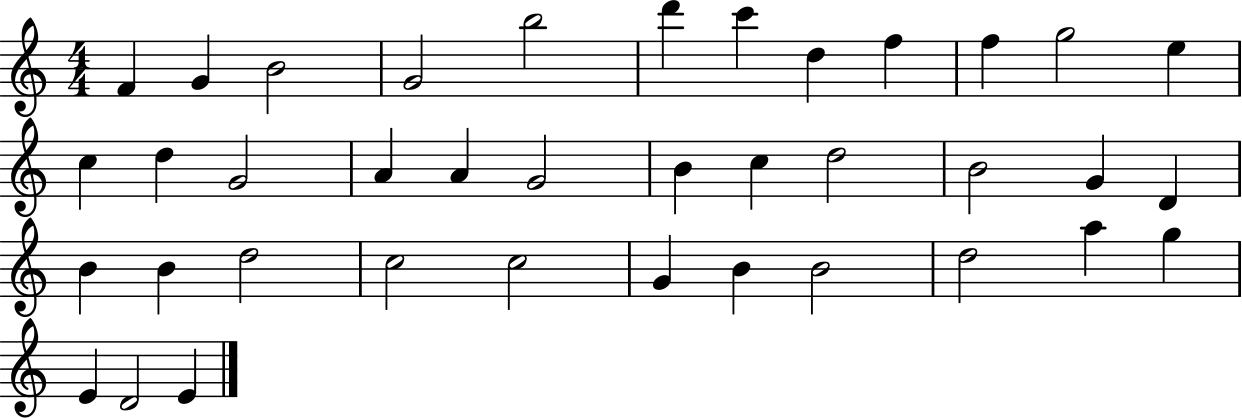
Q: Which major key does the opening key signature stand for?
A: C major